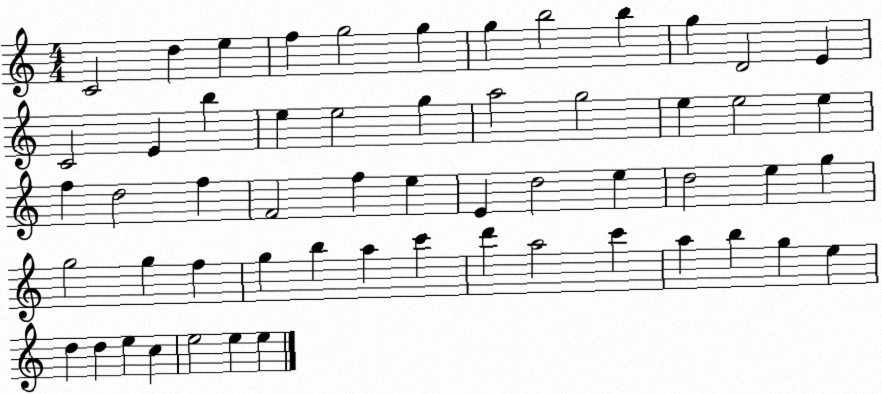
X:1
T:
M:4/4
L:1/8
K:C
C4 d2 e2 | f2 g4 g2 | g2 b4 b2 | g2 D4 E2 |
C4 E2 b2 | e2 e4 g2 | a4 g4 | e2 e4 e2 |
f2 d4 f2 | F4 f2 e2 | E2 d4 e2 | d4 e2 g2 |
g4 g2 f2 | g2 b2 a2 c'2 | d'2 a4 c'2 | a2 b2 g2 e2 |
d2 d2 e2 c2 | e4 e2 e2 |]